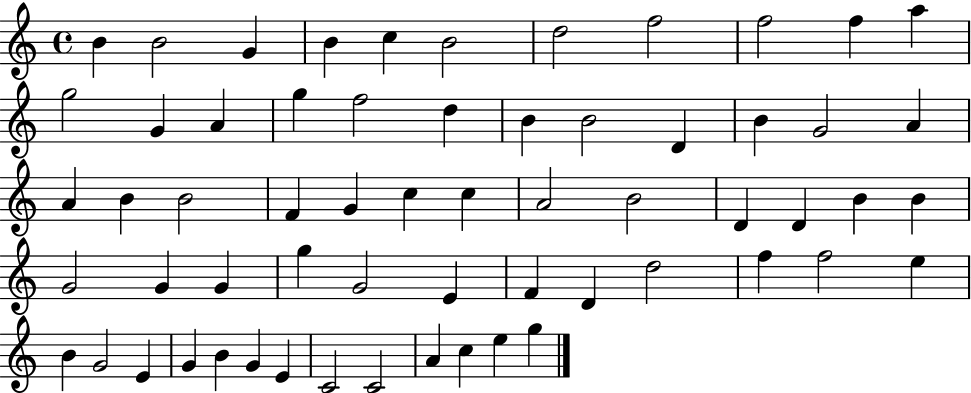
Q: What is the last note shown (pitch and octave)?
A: G5